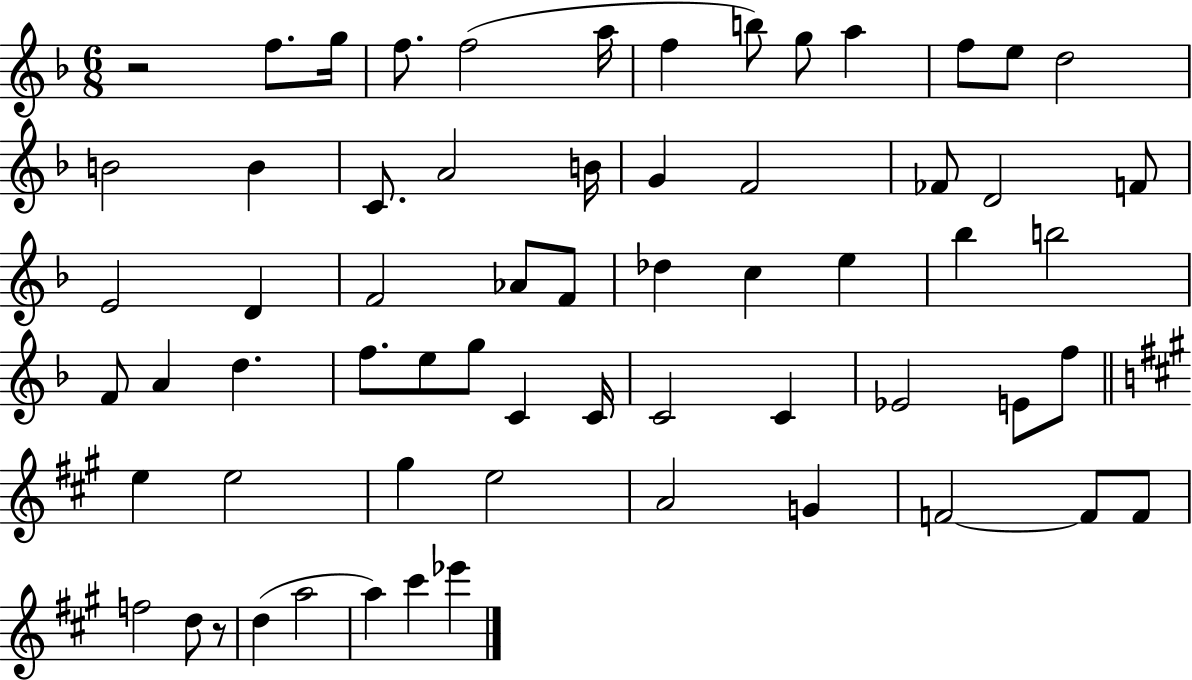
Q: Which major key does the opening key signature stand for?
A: F major